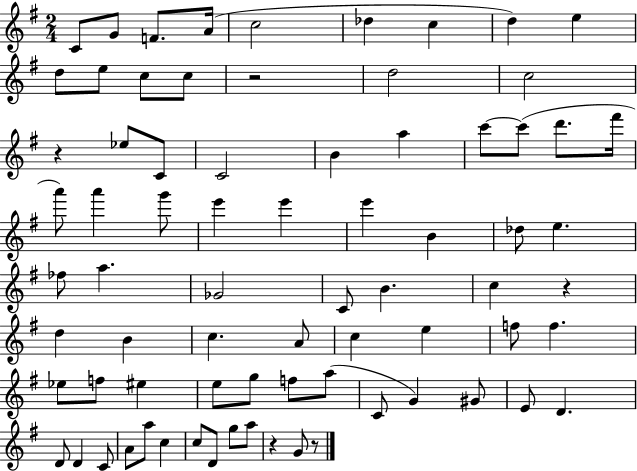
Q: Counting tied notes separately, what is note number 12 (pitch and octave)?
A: C5